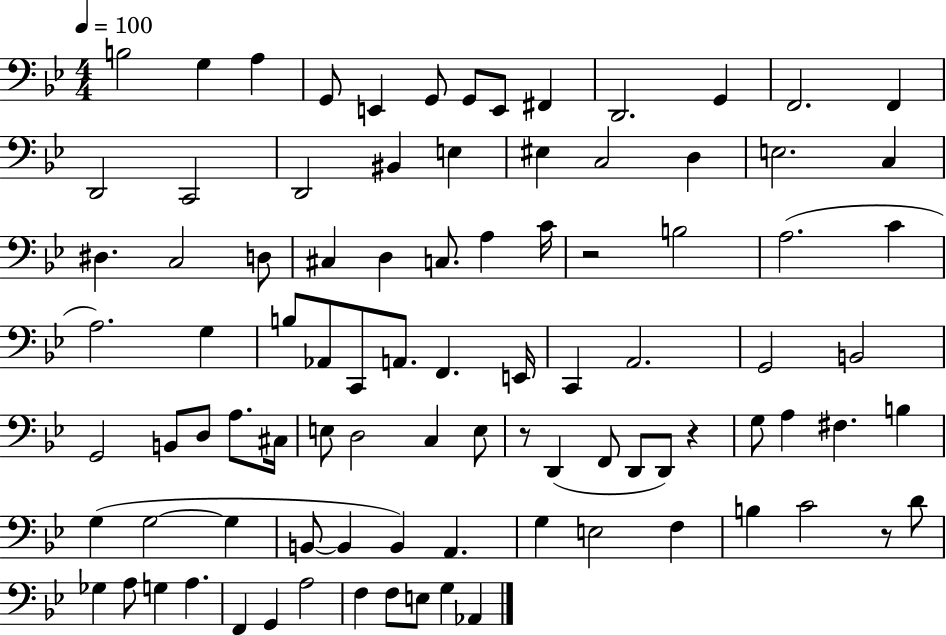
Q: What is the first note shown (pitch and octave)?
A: B3